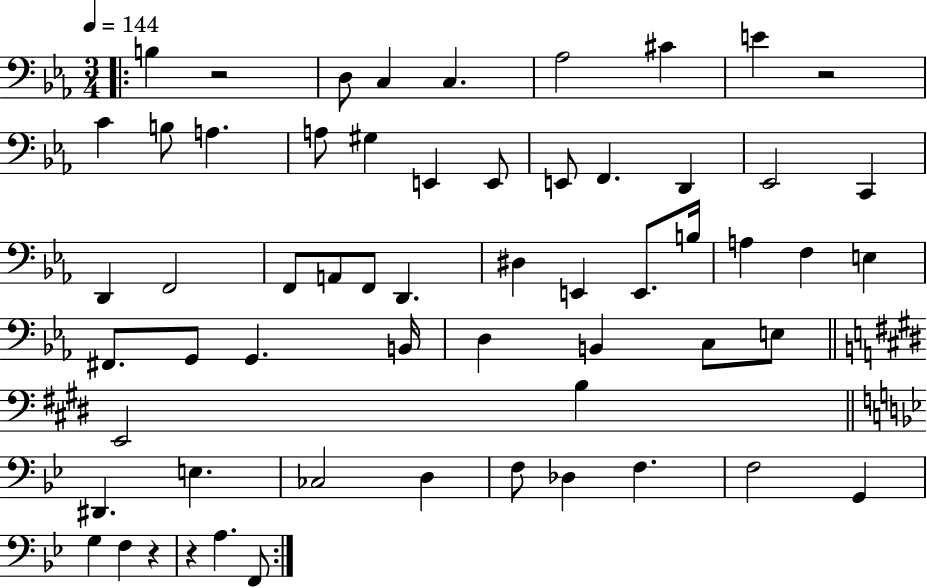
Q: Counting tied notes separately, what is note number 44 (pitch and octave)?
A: E3